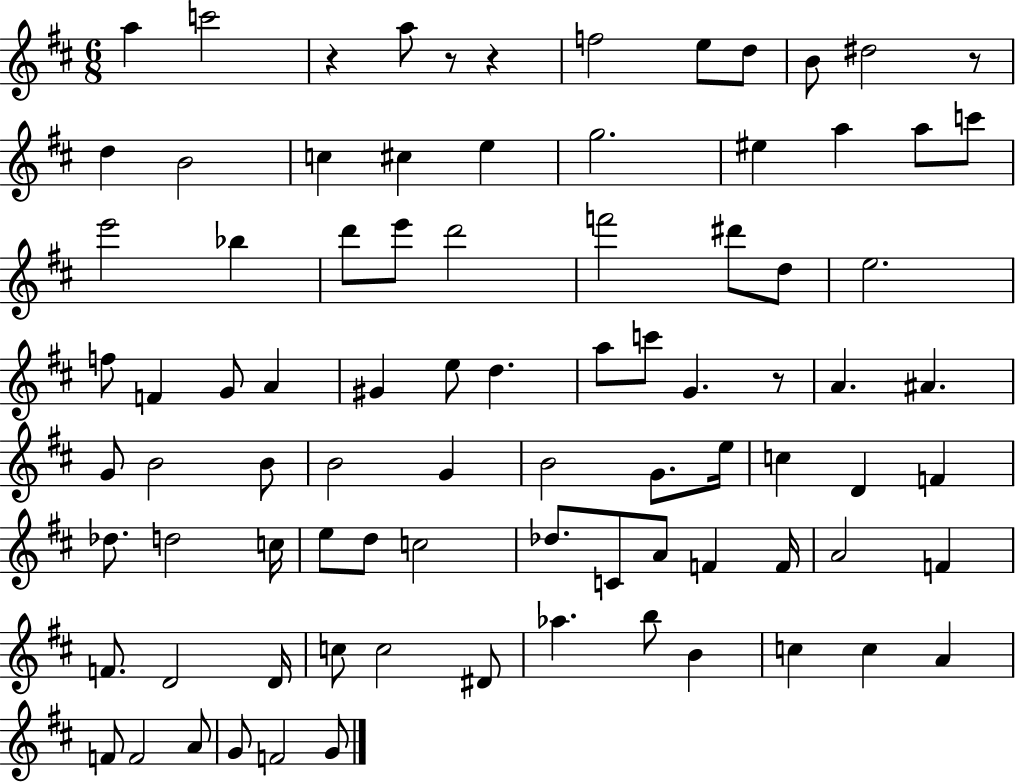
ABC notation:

X:1
T:
M:6/8
L:1/8
K:D
a2 =c'4 | z2 a z z2 | =f4 e d | B ^d4 z |
d2 B4 | =c2 ^c2 e2 | g6 | ^e2 a2 a =c' |
e'4 _b2 | d' e' d'4 | =f'4 ^d' =d | e6 |
=f =F2 G A2 | ^G2 e d3 | a =c' G3 z | A3 ^A3 |
G B4 B | B4 G2 | B4 G3/2 e/2 | =c2 D2 =F2 |
_d3/2 =d4 =c/2 | e d =c4 | _d3/2 =C A =F2 =F/2 | A4 =F2 |
=F3/2 D4 D/2 | =c =c4 ^D | _a3 b B2 | =c2 =c2 A2 |
=F =F4 A | G =F4 G |]